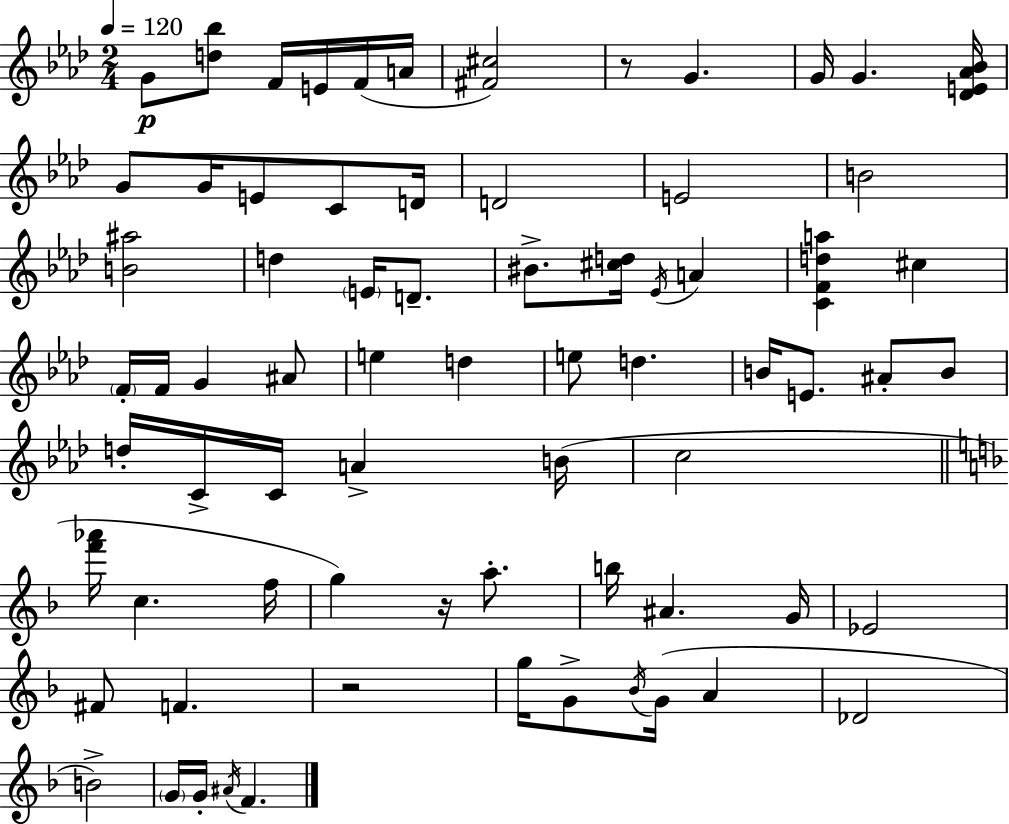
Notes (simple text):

G4/e [D5,Bb5]/e F4/s E4/s F4/s A4/s [F#4,C#5]/h R/e G4/q. G4/s G4/q. [Db4,E4,Ab4,Bb4]/s G4/e G4/s E4/e C4/e D4/s D4/h E4/h B4/h [B4,A#5]/h D5/q E4/s D4/e. B#4/e. [C#5,D5]/s {Eb4/s} A4/q [C4,F4,D5,A5]/q C#5/q F4/s F4/s G4/q A#4/e E5/q D5/q E5/e D5/q. B4/s E4/e. A#4/e B4/e D5/s C4/s C4/s A4/q B4/s C5/h [F6,Ab6]/s C5/q. F5/s G5/q R/s A5/e. B5/s A#4/q. G4/s Eb4/h F#4/e F4/q. R/h G5/s G4/e {Bb4/s} G4/s A4/q Db4/h B4/h G4/s G4/s {A#4/s} F4/q.